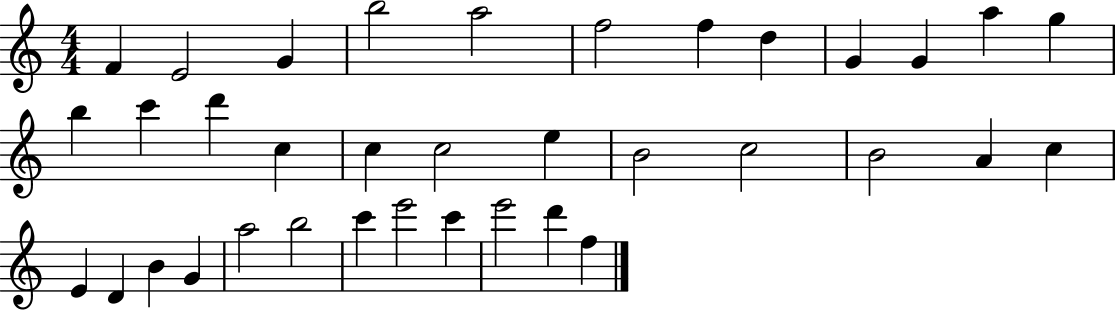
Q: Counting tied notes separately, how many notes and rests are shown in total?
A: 36